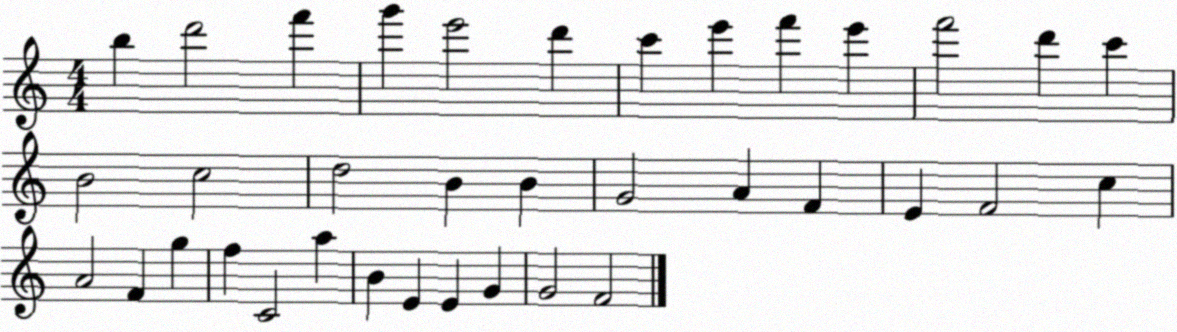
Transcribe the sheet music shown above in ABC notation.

X:1
T:
M:4/4
L:1/8
K:C
b2 d'4 f'2 | g'2 e'4 d'2 | c'2 e'2 f'2 e'2 | f'4 d'2 c'2 |
B4 c4 | d4 B2 B2 | G4 A2 F2 | E2 F4 c2 |
A4 F2 g2 | f2 C4 a2 | B2 E2 E2 G2 | G4 F4 |]